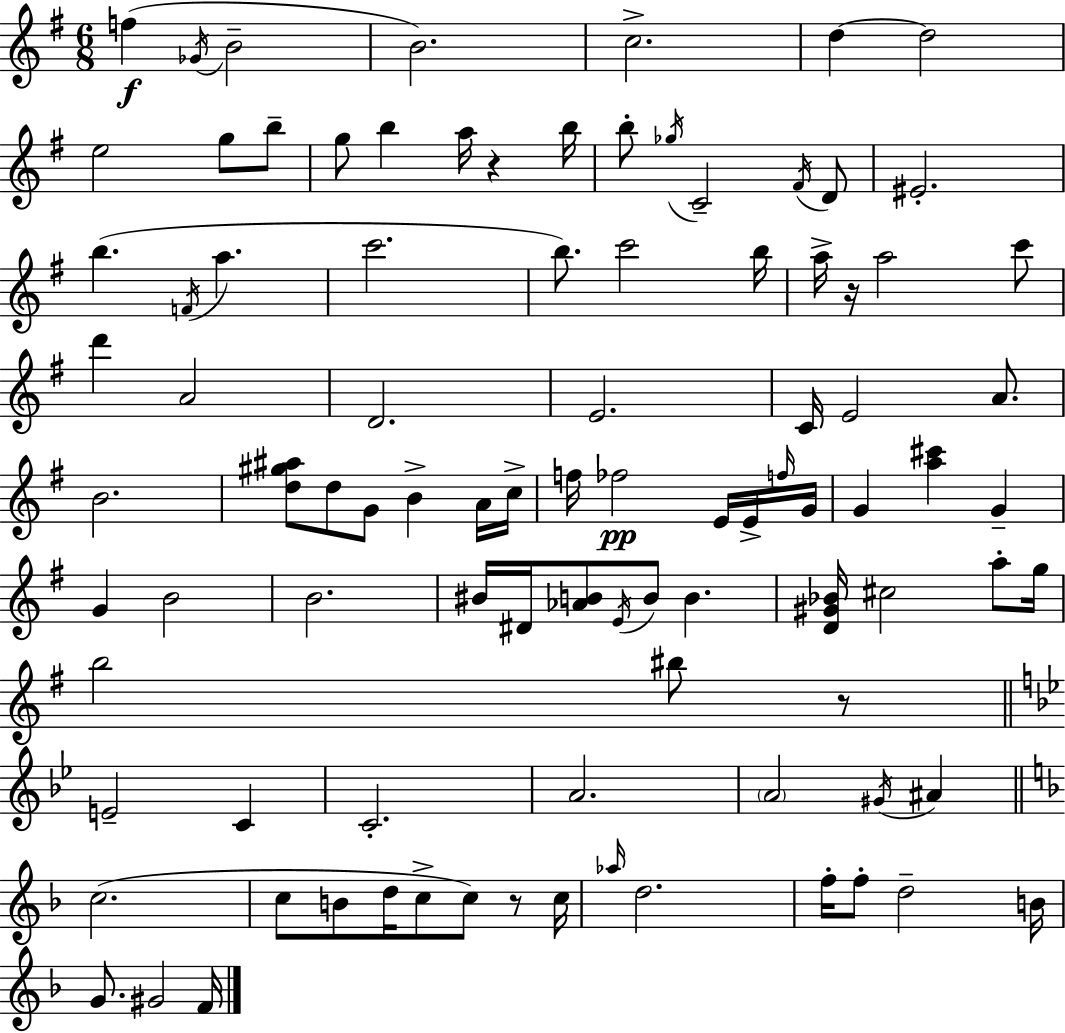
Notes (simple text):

F5/q {Gb4/s} B4/h B4/h. C5/h. D5/q D5/h E5/h G5/e B5/e G5/e B5/q A5/s R/q B5/s B5/e {Gb5/s} C4/h {F#4/s} D4/e E#4/h. B5/q. {F4/s} A5/q. C6/h. B5/e. C6/h B5/s A5/s R/s A5/h C6/e D6/q A4/h D4/h. E4/h. C4/s E4/h A4/e. B4/h. [D5,G#5,A#5]/e D5/e G4/e B4/q A4/s C5/s F5/s Fb5/h E4/s E4/s {F5/s} G4/s G4/q [A5,C#6]/q G4/q G4/q B4/h B4/h. B#4/s D#4/s [Ab4,B4]/e {E4/s} B4/e B4/q. [D4,G#4,Bb4]/s C#5/h A5/e G5/s B5/h B#5/e R/e E4/h C4/q C4/h. A4/h. A4/h {G#4/s} A#4/q C5/h. C5/e B4/e D5/s C5/e C5/e R/e C5/s {Ab5/s} D5/h. F5/s F5/e D5/h B4/s G4/e. G#4/h F4/s